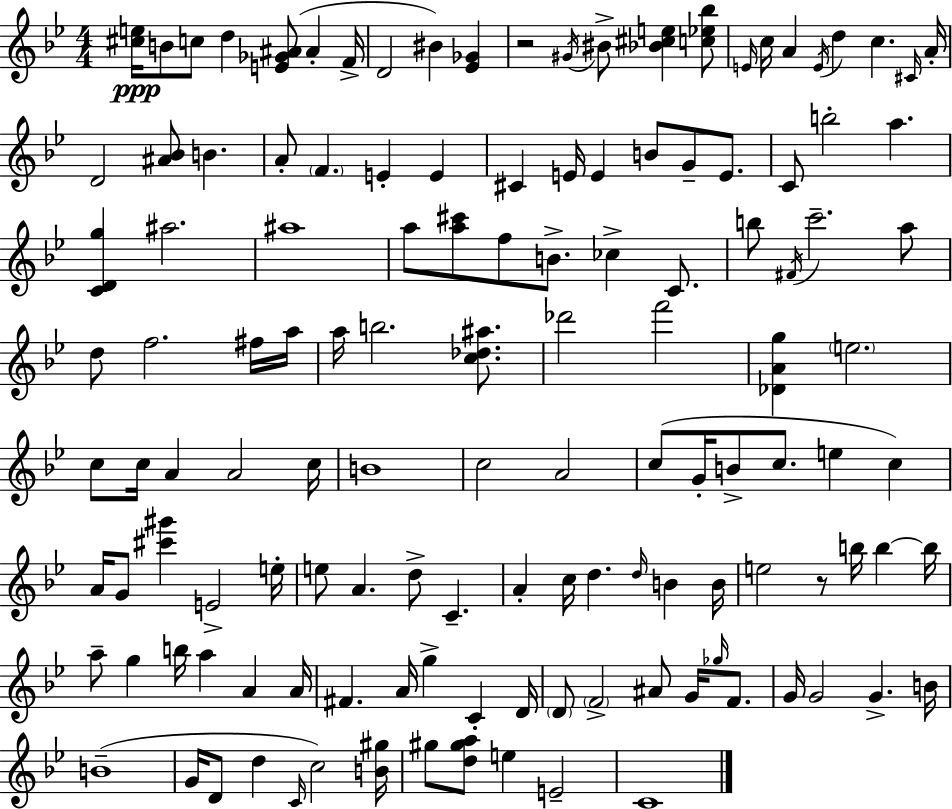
X:1
T:
M:4/4
L:1/8
K:Gm
!ppp![^c=e]/2 =B =c d2 ([=E_G^A] .^A2 !accent!F/2 | D4 ^B2) [E_G]2 | z4 {/^G/2} !accent!^B [_B^c=e]2 [=c_e_b] | {=E/2} c/2 A2 {/=E/2} d2 c3 {^C/2} .A/2 |
D4 [^AB] =B3 | .A F3 .=E2 =E2 | ^C2 =E/2 =E2 =B !tenuto!G =E3/2 | C .=b4 a3 |
[CDg]2 ^a6 | ^a8 | a [a^c'] f !accent!=B3/2 !accent!_c2 =C3/2 | =b {/^F/2} !tenuto!c'6 a |
d f6 ^f/2 a/2 | a/2 =b6 [c_d^a]3/2 | _d'4 f'4 | [_DAg]2 =e6 |
c c/2 A2 A4 c/2 | =B8 | c4 A4 | (c .G/2 !accent!=B c3/2 =e2 c2) |
A/2 G [^c'^g']2 !accent!=E4 .=e/2 | =e A3 !accent!d !tenuto!C3 | .A2 c/2 d3 {d/2} =B2 =B/2 | =e4 z =b/2 =b2- =b/2 |
!tenuto!a g2 =b/2 a2 A2 A/2 | ^F3 A/2 !accent!g2 .C2 D/2 | D !accent!F4 ^A G/2 {_g/2} F3/2 | G/2 G4 !accent!G3 =B/2 |
(!tenuto!=B8 | G/2 D d2 {C/2} c4) [=B^g]/2 | ^g [d^ga] =e2 !tenuto!=E4 | C8 |]